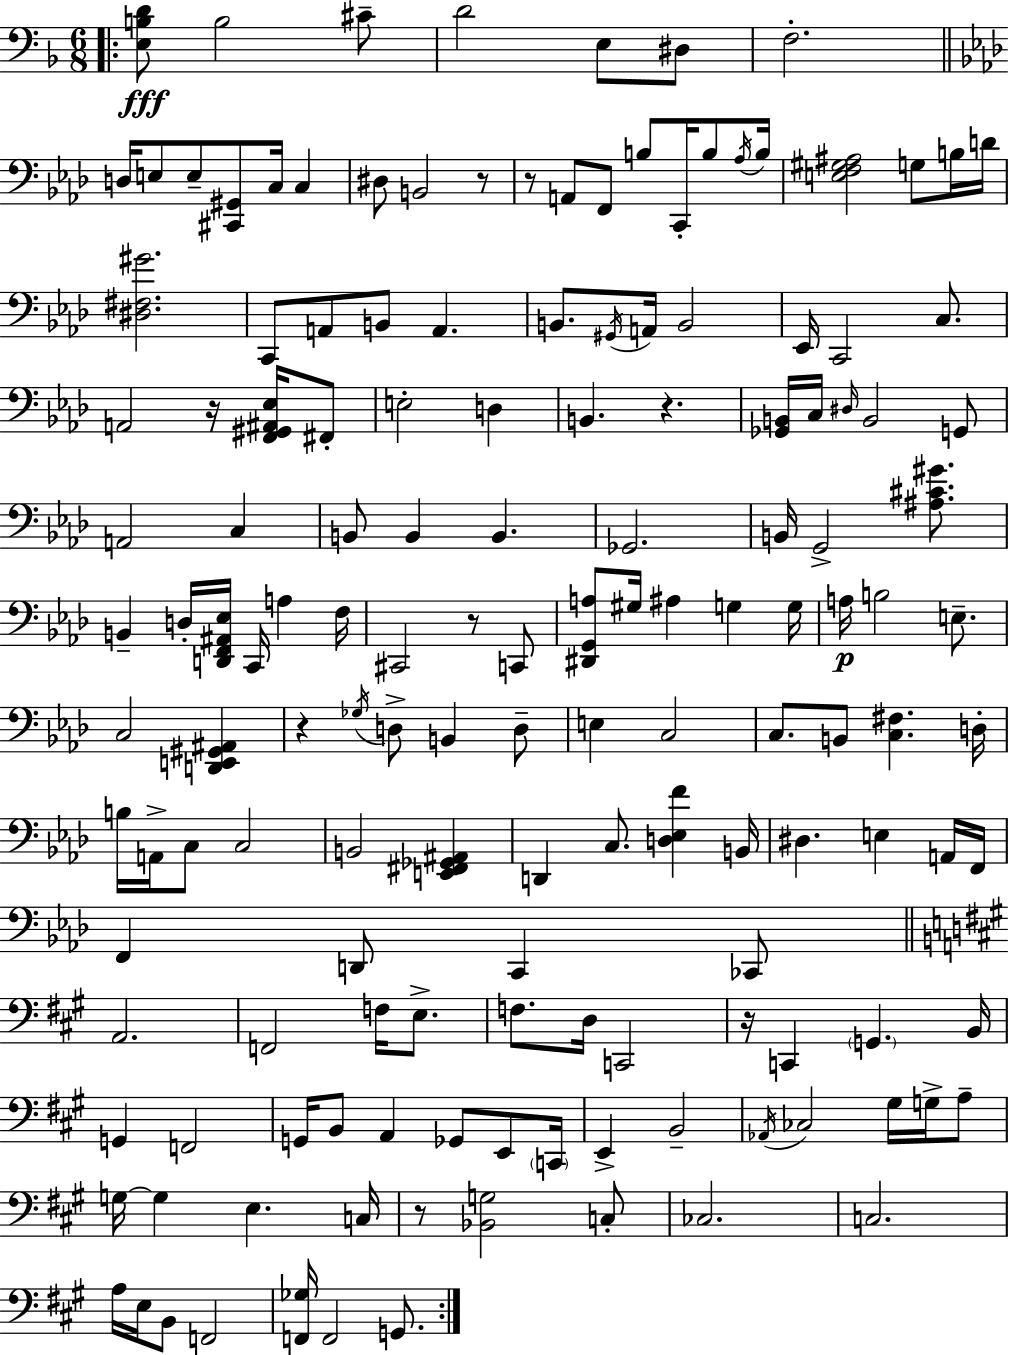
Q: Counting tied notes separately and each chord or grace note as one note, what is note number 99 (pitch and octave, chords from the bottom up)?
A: A2